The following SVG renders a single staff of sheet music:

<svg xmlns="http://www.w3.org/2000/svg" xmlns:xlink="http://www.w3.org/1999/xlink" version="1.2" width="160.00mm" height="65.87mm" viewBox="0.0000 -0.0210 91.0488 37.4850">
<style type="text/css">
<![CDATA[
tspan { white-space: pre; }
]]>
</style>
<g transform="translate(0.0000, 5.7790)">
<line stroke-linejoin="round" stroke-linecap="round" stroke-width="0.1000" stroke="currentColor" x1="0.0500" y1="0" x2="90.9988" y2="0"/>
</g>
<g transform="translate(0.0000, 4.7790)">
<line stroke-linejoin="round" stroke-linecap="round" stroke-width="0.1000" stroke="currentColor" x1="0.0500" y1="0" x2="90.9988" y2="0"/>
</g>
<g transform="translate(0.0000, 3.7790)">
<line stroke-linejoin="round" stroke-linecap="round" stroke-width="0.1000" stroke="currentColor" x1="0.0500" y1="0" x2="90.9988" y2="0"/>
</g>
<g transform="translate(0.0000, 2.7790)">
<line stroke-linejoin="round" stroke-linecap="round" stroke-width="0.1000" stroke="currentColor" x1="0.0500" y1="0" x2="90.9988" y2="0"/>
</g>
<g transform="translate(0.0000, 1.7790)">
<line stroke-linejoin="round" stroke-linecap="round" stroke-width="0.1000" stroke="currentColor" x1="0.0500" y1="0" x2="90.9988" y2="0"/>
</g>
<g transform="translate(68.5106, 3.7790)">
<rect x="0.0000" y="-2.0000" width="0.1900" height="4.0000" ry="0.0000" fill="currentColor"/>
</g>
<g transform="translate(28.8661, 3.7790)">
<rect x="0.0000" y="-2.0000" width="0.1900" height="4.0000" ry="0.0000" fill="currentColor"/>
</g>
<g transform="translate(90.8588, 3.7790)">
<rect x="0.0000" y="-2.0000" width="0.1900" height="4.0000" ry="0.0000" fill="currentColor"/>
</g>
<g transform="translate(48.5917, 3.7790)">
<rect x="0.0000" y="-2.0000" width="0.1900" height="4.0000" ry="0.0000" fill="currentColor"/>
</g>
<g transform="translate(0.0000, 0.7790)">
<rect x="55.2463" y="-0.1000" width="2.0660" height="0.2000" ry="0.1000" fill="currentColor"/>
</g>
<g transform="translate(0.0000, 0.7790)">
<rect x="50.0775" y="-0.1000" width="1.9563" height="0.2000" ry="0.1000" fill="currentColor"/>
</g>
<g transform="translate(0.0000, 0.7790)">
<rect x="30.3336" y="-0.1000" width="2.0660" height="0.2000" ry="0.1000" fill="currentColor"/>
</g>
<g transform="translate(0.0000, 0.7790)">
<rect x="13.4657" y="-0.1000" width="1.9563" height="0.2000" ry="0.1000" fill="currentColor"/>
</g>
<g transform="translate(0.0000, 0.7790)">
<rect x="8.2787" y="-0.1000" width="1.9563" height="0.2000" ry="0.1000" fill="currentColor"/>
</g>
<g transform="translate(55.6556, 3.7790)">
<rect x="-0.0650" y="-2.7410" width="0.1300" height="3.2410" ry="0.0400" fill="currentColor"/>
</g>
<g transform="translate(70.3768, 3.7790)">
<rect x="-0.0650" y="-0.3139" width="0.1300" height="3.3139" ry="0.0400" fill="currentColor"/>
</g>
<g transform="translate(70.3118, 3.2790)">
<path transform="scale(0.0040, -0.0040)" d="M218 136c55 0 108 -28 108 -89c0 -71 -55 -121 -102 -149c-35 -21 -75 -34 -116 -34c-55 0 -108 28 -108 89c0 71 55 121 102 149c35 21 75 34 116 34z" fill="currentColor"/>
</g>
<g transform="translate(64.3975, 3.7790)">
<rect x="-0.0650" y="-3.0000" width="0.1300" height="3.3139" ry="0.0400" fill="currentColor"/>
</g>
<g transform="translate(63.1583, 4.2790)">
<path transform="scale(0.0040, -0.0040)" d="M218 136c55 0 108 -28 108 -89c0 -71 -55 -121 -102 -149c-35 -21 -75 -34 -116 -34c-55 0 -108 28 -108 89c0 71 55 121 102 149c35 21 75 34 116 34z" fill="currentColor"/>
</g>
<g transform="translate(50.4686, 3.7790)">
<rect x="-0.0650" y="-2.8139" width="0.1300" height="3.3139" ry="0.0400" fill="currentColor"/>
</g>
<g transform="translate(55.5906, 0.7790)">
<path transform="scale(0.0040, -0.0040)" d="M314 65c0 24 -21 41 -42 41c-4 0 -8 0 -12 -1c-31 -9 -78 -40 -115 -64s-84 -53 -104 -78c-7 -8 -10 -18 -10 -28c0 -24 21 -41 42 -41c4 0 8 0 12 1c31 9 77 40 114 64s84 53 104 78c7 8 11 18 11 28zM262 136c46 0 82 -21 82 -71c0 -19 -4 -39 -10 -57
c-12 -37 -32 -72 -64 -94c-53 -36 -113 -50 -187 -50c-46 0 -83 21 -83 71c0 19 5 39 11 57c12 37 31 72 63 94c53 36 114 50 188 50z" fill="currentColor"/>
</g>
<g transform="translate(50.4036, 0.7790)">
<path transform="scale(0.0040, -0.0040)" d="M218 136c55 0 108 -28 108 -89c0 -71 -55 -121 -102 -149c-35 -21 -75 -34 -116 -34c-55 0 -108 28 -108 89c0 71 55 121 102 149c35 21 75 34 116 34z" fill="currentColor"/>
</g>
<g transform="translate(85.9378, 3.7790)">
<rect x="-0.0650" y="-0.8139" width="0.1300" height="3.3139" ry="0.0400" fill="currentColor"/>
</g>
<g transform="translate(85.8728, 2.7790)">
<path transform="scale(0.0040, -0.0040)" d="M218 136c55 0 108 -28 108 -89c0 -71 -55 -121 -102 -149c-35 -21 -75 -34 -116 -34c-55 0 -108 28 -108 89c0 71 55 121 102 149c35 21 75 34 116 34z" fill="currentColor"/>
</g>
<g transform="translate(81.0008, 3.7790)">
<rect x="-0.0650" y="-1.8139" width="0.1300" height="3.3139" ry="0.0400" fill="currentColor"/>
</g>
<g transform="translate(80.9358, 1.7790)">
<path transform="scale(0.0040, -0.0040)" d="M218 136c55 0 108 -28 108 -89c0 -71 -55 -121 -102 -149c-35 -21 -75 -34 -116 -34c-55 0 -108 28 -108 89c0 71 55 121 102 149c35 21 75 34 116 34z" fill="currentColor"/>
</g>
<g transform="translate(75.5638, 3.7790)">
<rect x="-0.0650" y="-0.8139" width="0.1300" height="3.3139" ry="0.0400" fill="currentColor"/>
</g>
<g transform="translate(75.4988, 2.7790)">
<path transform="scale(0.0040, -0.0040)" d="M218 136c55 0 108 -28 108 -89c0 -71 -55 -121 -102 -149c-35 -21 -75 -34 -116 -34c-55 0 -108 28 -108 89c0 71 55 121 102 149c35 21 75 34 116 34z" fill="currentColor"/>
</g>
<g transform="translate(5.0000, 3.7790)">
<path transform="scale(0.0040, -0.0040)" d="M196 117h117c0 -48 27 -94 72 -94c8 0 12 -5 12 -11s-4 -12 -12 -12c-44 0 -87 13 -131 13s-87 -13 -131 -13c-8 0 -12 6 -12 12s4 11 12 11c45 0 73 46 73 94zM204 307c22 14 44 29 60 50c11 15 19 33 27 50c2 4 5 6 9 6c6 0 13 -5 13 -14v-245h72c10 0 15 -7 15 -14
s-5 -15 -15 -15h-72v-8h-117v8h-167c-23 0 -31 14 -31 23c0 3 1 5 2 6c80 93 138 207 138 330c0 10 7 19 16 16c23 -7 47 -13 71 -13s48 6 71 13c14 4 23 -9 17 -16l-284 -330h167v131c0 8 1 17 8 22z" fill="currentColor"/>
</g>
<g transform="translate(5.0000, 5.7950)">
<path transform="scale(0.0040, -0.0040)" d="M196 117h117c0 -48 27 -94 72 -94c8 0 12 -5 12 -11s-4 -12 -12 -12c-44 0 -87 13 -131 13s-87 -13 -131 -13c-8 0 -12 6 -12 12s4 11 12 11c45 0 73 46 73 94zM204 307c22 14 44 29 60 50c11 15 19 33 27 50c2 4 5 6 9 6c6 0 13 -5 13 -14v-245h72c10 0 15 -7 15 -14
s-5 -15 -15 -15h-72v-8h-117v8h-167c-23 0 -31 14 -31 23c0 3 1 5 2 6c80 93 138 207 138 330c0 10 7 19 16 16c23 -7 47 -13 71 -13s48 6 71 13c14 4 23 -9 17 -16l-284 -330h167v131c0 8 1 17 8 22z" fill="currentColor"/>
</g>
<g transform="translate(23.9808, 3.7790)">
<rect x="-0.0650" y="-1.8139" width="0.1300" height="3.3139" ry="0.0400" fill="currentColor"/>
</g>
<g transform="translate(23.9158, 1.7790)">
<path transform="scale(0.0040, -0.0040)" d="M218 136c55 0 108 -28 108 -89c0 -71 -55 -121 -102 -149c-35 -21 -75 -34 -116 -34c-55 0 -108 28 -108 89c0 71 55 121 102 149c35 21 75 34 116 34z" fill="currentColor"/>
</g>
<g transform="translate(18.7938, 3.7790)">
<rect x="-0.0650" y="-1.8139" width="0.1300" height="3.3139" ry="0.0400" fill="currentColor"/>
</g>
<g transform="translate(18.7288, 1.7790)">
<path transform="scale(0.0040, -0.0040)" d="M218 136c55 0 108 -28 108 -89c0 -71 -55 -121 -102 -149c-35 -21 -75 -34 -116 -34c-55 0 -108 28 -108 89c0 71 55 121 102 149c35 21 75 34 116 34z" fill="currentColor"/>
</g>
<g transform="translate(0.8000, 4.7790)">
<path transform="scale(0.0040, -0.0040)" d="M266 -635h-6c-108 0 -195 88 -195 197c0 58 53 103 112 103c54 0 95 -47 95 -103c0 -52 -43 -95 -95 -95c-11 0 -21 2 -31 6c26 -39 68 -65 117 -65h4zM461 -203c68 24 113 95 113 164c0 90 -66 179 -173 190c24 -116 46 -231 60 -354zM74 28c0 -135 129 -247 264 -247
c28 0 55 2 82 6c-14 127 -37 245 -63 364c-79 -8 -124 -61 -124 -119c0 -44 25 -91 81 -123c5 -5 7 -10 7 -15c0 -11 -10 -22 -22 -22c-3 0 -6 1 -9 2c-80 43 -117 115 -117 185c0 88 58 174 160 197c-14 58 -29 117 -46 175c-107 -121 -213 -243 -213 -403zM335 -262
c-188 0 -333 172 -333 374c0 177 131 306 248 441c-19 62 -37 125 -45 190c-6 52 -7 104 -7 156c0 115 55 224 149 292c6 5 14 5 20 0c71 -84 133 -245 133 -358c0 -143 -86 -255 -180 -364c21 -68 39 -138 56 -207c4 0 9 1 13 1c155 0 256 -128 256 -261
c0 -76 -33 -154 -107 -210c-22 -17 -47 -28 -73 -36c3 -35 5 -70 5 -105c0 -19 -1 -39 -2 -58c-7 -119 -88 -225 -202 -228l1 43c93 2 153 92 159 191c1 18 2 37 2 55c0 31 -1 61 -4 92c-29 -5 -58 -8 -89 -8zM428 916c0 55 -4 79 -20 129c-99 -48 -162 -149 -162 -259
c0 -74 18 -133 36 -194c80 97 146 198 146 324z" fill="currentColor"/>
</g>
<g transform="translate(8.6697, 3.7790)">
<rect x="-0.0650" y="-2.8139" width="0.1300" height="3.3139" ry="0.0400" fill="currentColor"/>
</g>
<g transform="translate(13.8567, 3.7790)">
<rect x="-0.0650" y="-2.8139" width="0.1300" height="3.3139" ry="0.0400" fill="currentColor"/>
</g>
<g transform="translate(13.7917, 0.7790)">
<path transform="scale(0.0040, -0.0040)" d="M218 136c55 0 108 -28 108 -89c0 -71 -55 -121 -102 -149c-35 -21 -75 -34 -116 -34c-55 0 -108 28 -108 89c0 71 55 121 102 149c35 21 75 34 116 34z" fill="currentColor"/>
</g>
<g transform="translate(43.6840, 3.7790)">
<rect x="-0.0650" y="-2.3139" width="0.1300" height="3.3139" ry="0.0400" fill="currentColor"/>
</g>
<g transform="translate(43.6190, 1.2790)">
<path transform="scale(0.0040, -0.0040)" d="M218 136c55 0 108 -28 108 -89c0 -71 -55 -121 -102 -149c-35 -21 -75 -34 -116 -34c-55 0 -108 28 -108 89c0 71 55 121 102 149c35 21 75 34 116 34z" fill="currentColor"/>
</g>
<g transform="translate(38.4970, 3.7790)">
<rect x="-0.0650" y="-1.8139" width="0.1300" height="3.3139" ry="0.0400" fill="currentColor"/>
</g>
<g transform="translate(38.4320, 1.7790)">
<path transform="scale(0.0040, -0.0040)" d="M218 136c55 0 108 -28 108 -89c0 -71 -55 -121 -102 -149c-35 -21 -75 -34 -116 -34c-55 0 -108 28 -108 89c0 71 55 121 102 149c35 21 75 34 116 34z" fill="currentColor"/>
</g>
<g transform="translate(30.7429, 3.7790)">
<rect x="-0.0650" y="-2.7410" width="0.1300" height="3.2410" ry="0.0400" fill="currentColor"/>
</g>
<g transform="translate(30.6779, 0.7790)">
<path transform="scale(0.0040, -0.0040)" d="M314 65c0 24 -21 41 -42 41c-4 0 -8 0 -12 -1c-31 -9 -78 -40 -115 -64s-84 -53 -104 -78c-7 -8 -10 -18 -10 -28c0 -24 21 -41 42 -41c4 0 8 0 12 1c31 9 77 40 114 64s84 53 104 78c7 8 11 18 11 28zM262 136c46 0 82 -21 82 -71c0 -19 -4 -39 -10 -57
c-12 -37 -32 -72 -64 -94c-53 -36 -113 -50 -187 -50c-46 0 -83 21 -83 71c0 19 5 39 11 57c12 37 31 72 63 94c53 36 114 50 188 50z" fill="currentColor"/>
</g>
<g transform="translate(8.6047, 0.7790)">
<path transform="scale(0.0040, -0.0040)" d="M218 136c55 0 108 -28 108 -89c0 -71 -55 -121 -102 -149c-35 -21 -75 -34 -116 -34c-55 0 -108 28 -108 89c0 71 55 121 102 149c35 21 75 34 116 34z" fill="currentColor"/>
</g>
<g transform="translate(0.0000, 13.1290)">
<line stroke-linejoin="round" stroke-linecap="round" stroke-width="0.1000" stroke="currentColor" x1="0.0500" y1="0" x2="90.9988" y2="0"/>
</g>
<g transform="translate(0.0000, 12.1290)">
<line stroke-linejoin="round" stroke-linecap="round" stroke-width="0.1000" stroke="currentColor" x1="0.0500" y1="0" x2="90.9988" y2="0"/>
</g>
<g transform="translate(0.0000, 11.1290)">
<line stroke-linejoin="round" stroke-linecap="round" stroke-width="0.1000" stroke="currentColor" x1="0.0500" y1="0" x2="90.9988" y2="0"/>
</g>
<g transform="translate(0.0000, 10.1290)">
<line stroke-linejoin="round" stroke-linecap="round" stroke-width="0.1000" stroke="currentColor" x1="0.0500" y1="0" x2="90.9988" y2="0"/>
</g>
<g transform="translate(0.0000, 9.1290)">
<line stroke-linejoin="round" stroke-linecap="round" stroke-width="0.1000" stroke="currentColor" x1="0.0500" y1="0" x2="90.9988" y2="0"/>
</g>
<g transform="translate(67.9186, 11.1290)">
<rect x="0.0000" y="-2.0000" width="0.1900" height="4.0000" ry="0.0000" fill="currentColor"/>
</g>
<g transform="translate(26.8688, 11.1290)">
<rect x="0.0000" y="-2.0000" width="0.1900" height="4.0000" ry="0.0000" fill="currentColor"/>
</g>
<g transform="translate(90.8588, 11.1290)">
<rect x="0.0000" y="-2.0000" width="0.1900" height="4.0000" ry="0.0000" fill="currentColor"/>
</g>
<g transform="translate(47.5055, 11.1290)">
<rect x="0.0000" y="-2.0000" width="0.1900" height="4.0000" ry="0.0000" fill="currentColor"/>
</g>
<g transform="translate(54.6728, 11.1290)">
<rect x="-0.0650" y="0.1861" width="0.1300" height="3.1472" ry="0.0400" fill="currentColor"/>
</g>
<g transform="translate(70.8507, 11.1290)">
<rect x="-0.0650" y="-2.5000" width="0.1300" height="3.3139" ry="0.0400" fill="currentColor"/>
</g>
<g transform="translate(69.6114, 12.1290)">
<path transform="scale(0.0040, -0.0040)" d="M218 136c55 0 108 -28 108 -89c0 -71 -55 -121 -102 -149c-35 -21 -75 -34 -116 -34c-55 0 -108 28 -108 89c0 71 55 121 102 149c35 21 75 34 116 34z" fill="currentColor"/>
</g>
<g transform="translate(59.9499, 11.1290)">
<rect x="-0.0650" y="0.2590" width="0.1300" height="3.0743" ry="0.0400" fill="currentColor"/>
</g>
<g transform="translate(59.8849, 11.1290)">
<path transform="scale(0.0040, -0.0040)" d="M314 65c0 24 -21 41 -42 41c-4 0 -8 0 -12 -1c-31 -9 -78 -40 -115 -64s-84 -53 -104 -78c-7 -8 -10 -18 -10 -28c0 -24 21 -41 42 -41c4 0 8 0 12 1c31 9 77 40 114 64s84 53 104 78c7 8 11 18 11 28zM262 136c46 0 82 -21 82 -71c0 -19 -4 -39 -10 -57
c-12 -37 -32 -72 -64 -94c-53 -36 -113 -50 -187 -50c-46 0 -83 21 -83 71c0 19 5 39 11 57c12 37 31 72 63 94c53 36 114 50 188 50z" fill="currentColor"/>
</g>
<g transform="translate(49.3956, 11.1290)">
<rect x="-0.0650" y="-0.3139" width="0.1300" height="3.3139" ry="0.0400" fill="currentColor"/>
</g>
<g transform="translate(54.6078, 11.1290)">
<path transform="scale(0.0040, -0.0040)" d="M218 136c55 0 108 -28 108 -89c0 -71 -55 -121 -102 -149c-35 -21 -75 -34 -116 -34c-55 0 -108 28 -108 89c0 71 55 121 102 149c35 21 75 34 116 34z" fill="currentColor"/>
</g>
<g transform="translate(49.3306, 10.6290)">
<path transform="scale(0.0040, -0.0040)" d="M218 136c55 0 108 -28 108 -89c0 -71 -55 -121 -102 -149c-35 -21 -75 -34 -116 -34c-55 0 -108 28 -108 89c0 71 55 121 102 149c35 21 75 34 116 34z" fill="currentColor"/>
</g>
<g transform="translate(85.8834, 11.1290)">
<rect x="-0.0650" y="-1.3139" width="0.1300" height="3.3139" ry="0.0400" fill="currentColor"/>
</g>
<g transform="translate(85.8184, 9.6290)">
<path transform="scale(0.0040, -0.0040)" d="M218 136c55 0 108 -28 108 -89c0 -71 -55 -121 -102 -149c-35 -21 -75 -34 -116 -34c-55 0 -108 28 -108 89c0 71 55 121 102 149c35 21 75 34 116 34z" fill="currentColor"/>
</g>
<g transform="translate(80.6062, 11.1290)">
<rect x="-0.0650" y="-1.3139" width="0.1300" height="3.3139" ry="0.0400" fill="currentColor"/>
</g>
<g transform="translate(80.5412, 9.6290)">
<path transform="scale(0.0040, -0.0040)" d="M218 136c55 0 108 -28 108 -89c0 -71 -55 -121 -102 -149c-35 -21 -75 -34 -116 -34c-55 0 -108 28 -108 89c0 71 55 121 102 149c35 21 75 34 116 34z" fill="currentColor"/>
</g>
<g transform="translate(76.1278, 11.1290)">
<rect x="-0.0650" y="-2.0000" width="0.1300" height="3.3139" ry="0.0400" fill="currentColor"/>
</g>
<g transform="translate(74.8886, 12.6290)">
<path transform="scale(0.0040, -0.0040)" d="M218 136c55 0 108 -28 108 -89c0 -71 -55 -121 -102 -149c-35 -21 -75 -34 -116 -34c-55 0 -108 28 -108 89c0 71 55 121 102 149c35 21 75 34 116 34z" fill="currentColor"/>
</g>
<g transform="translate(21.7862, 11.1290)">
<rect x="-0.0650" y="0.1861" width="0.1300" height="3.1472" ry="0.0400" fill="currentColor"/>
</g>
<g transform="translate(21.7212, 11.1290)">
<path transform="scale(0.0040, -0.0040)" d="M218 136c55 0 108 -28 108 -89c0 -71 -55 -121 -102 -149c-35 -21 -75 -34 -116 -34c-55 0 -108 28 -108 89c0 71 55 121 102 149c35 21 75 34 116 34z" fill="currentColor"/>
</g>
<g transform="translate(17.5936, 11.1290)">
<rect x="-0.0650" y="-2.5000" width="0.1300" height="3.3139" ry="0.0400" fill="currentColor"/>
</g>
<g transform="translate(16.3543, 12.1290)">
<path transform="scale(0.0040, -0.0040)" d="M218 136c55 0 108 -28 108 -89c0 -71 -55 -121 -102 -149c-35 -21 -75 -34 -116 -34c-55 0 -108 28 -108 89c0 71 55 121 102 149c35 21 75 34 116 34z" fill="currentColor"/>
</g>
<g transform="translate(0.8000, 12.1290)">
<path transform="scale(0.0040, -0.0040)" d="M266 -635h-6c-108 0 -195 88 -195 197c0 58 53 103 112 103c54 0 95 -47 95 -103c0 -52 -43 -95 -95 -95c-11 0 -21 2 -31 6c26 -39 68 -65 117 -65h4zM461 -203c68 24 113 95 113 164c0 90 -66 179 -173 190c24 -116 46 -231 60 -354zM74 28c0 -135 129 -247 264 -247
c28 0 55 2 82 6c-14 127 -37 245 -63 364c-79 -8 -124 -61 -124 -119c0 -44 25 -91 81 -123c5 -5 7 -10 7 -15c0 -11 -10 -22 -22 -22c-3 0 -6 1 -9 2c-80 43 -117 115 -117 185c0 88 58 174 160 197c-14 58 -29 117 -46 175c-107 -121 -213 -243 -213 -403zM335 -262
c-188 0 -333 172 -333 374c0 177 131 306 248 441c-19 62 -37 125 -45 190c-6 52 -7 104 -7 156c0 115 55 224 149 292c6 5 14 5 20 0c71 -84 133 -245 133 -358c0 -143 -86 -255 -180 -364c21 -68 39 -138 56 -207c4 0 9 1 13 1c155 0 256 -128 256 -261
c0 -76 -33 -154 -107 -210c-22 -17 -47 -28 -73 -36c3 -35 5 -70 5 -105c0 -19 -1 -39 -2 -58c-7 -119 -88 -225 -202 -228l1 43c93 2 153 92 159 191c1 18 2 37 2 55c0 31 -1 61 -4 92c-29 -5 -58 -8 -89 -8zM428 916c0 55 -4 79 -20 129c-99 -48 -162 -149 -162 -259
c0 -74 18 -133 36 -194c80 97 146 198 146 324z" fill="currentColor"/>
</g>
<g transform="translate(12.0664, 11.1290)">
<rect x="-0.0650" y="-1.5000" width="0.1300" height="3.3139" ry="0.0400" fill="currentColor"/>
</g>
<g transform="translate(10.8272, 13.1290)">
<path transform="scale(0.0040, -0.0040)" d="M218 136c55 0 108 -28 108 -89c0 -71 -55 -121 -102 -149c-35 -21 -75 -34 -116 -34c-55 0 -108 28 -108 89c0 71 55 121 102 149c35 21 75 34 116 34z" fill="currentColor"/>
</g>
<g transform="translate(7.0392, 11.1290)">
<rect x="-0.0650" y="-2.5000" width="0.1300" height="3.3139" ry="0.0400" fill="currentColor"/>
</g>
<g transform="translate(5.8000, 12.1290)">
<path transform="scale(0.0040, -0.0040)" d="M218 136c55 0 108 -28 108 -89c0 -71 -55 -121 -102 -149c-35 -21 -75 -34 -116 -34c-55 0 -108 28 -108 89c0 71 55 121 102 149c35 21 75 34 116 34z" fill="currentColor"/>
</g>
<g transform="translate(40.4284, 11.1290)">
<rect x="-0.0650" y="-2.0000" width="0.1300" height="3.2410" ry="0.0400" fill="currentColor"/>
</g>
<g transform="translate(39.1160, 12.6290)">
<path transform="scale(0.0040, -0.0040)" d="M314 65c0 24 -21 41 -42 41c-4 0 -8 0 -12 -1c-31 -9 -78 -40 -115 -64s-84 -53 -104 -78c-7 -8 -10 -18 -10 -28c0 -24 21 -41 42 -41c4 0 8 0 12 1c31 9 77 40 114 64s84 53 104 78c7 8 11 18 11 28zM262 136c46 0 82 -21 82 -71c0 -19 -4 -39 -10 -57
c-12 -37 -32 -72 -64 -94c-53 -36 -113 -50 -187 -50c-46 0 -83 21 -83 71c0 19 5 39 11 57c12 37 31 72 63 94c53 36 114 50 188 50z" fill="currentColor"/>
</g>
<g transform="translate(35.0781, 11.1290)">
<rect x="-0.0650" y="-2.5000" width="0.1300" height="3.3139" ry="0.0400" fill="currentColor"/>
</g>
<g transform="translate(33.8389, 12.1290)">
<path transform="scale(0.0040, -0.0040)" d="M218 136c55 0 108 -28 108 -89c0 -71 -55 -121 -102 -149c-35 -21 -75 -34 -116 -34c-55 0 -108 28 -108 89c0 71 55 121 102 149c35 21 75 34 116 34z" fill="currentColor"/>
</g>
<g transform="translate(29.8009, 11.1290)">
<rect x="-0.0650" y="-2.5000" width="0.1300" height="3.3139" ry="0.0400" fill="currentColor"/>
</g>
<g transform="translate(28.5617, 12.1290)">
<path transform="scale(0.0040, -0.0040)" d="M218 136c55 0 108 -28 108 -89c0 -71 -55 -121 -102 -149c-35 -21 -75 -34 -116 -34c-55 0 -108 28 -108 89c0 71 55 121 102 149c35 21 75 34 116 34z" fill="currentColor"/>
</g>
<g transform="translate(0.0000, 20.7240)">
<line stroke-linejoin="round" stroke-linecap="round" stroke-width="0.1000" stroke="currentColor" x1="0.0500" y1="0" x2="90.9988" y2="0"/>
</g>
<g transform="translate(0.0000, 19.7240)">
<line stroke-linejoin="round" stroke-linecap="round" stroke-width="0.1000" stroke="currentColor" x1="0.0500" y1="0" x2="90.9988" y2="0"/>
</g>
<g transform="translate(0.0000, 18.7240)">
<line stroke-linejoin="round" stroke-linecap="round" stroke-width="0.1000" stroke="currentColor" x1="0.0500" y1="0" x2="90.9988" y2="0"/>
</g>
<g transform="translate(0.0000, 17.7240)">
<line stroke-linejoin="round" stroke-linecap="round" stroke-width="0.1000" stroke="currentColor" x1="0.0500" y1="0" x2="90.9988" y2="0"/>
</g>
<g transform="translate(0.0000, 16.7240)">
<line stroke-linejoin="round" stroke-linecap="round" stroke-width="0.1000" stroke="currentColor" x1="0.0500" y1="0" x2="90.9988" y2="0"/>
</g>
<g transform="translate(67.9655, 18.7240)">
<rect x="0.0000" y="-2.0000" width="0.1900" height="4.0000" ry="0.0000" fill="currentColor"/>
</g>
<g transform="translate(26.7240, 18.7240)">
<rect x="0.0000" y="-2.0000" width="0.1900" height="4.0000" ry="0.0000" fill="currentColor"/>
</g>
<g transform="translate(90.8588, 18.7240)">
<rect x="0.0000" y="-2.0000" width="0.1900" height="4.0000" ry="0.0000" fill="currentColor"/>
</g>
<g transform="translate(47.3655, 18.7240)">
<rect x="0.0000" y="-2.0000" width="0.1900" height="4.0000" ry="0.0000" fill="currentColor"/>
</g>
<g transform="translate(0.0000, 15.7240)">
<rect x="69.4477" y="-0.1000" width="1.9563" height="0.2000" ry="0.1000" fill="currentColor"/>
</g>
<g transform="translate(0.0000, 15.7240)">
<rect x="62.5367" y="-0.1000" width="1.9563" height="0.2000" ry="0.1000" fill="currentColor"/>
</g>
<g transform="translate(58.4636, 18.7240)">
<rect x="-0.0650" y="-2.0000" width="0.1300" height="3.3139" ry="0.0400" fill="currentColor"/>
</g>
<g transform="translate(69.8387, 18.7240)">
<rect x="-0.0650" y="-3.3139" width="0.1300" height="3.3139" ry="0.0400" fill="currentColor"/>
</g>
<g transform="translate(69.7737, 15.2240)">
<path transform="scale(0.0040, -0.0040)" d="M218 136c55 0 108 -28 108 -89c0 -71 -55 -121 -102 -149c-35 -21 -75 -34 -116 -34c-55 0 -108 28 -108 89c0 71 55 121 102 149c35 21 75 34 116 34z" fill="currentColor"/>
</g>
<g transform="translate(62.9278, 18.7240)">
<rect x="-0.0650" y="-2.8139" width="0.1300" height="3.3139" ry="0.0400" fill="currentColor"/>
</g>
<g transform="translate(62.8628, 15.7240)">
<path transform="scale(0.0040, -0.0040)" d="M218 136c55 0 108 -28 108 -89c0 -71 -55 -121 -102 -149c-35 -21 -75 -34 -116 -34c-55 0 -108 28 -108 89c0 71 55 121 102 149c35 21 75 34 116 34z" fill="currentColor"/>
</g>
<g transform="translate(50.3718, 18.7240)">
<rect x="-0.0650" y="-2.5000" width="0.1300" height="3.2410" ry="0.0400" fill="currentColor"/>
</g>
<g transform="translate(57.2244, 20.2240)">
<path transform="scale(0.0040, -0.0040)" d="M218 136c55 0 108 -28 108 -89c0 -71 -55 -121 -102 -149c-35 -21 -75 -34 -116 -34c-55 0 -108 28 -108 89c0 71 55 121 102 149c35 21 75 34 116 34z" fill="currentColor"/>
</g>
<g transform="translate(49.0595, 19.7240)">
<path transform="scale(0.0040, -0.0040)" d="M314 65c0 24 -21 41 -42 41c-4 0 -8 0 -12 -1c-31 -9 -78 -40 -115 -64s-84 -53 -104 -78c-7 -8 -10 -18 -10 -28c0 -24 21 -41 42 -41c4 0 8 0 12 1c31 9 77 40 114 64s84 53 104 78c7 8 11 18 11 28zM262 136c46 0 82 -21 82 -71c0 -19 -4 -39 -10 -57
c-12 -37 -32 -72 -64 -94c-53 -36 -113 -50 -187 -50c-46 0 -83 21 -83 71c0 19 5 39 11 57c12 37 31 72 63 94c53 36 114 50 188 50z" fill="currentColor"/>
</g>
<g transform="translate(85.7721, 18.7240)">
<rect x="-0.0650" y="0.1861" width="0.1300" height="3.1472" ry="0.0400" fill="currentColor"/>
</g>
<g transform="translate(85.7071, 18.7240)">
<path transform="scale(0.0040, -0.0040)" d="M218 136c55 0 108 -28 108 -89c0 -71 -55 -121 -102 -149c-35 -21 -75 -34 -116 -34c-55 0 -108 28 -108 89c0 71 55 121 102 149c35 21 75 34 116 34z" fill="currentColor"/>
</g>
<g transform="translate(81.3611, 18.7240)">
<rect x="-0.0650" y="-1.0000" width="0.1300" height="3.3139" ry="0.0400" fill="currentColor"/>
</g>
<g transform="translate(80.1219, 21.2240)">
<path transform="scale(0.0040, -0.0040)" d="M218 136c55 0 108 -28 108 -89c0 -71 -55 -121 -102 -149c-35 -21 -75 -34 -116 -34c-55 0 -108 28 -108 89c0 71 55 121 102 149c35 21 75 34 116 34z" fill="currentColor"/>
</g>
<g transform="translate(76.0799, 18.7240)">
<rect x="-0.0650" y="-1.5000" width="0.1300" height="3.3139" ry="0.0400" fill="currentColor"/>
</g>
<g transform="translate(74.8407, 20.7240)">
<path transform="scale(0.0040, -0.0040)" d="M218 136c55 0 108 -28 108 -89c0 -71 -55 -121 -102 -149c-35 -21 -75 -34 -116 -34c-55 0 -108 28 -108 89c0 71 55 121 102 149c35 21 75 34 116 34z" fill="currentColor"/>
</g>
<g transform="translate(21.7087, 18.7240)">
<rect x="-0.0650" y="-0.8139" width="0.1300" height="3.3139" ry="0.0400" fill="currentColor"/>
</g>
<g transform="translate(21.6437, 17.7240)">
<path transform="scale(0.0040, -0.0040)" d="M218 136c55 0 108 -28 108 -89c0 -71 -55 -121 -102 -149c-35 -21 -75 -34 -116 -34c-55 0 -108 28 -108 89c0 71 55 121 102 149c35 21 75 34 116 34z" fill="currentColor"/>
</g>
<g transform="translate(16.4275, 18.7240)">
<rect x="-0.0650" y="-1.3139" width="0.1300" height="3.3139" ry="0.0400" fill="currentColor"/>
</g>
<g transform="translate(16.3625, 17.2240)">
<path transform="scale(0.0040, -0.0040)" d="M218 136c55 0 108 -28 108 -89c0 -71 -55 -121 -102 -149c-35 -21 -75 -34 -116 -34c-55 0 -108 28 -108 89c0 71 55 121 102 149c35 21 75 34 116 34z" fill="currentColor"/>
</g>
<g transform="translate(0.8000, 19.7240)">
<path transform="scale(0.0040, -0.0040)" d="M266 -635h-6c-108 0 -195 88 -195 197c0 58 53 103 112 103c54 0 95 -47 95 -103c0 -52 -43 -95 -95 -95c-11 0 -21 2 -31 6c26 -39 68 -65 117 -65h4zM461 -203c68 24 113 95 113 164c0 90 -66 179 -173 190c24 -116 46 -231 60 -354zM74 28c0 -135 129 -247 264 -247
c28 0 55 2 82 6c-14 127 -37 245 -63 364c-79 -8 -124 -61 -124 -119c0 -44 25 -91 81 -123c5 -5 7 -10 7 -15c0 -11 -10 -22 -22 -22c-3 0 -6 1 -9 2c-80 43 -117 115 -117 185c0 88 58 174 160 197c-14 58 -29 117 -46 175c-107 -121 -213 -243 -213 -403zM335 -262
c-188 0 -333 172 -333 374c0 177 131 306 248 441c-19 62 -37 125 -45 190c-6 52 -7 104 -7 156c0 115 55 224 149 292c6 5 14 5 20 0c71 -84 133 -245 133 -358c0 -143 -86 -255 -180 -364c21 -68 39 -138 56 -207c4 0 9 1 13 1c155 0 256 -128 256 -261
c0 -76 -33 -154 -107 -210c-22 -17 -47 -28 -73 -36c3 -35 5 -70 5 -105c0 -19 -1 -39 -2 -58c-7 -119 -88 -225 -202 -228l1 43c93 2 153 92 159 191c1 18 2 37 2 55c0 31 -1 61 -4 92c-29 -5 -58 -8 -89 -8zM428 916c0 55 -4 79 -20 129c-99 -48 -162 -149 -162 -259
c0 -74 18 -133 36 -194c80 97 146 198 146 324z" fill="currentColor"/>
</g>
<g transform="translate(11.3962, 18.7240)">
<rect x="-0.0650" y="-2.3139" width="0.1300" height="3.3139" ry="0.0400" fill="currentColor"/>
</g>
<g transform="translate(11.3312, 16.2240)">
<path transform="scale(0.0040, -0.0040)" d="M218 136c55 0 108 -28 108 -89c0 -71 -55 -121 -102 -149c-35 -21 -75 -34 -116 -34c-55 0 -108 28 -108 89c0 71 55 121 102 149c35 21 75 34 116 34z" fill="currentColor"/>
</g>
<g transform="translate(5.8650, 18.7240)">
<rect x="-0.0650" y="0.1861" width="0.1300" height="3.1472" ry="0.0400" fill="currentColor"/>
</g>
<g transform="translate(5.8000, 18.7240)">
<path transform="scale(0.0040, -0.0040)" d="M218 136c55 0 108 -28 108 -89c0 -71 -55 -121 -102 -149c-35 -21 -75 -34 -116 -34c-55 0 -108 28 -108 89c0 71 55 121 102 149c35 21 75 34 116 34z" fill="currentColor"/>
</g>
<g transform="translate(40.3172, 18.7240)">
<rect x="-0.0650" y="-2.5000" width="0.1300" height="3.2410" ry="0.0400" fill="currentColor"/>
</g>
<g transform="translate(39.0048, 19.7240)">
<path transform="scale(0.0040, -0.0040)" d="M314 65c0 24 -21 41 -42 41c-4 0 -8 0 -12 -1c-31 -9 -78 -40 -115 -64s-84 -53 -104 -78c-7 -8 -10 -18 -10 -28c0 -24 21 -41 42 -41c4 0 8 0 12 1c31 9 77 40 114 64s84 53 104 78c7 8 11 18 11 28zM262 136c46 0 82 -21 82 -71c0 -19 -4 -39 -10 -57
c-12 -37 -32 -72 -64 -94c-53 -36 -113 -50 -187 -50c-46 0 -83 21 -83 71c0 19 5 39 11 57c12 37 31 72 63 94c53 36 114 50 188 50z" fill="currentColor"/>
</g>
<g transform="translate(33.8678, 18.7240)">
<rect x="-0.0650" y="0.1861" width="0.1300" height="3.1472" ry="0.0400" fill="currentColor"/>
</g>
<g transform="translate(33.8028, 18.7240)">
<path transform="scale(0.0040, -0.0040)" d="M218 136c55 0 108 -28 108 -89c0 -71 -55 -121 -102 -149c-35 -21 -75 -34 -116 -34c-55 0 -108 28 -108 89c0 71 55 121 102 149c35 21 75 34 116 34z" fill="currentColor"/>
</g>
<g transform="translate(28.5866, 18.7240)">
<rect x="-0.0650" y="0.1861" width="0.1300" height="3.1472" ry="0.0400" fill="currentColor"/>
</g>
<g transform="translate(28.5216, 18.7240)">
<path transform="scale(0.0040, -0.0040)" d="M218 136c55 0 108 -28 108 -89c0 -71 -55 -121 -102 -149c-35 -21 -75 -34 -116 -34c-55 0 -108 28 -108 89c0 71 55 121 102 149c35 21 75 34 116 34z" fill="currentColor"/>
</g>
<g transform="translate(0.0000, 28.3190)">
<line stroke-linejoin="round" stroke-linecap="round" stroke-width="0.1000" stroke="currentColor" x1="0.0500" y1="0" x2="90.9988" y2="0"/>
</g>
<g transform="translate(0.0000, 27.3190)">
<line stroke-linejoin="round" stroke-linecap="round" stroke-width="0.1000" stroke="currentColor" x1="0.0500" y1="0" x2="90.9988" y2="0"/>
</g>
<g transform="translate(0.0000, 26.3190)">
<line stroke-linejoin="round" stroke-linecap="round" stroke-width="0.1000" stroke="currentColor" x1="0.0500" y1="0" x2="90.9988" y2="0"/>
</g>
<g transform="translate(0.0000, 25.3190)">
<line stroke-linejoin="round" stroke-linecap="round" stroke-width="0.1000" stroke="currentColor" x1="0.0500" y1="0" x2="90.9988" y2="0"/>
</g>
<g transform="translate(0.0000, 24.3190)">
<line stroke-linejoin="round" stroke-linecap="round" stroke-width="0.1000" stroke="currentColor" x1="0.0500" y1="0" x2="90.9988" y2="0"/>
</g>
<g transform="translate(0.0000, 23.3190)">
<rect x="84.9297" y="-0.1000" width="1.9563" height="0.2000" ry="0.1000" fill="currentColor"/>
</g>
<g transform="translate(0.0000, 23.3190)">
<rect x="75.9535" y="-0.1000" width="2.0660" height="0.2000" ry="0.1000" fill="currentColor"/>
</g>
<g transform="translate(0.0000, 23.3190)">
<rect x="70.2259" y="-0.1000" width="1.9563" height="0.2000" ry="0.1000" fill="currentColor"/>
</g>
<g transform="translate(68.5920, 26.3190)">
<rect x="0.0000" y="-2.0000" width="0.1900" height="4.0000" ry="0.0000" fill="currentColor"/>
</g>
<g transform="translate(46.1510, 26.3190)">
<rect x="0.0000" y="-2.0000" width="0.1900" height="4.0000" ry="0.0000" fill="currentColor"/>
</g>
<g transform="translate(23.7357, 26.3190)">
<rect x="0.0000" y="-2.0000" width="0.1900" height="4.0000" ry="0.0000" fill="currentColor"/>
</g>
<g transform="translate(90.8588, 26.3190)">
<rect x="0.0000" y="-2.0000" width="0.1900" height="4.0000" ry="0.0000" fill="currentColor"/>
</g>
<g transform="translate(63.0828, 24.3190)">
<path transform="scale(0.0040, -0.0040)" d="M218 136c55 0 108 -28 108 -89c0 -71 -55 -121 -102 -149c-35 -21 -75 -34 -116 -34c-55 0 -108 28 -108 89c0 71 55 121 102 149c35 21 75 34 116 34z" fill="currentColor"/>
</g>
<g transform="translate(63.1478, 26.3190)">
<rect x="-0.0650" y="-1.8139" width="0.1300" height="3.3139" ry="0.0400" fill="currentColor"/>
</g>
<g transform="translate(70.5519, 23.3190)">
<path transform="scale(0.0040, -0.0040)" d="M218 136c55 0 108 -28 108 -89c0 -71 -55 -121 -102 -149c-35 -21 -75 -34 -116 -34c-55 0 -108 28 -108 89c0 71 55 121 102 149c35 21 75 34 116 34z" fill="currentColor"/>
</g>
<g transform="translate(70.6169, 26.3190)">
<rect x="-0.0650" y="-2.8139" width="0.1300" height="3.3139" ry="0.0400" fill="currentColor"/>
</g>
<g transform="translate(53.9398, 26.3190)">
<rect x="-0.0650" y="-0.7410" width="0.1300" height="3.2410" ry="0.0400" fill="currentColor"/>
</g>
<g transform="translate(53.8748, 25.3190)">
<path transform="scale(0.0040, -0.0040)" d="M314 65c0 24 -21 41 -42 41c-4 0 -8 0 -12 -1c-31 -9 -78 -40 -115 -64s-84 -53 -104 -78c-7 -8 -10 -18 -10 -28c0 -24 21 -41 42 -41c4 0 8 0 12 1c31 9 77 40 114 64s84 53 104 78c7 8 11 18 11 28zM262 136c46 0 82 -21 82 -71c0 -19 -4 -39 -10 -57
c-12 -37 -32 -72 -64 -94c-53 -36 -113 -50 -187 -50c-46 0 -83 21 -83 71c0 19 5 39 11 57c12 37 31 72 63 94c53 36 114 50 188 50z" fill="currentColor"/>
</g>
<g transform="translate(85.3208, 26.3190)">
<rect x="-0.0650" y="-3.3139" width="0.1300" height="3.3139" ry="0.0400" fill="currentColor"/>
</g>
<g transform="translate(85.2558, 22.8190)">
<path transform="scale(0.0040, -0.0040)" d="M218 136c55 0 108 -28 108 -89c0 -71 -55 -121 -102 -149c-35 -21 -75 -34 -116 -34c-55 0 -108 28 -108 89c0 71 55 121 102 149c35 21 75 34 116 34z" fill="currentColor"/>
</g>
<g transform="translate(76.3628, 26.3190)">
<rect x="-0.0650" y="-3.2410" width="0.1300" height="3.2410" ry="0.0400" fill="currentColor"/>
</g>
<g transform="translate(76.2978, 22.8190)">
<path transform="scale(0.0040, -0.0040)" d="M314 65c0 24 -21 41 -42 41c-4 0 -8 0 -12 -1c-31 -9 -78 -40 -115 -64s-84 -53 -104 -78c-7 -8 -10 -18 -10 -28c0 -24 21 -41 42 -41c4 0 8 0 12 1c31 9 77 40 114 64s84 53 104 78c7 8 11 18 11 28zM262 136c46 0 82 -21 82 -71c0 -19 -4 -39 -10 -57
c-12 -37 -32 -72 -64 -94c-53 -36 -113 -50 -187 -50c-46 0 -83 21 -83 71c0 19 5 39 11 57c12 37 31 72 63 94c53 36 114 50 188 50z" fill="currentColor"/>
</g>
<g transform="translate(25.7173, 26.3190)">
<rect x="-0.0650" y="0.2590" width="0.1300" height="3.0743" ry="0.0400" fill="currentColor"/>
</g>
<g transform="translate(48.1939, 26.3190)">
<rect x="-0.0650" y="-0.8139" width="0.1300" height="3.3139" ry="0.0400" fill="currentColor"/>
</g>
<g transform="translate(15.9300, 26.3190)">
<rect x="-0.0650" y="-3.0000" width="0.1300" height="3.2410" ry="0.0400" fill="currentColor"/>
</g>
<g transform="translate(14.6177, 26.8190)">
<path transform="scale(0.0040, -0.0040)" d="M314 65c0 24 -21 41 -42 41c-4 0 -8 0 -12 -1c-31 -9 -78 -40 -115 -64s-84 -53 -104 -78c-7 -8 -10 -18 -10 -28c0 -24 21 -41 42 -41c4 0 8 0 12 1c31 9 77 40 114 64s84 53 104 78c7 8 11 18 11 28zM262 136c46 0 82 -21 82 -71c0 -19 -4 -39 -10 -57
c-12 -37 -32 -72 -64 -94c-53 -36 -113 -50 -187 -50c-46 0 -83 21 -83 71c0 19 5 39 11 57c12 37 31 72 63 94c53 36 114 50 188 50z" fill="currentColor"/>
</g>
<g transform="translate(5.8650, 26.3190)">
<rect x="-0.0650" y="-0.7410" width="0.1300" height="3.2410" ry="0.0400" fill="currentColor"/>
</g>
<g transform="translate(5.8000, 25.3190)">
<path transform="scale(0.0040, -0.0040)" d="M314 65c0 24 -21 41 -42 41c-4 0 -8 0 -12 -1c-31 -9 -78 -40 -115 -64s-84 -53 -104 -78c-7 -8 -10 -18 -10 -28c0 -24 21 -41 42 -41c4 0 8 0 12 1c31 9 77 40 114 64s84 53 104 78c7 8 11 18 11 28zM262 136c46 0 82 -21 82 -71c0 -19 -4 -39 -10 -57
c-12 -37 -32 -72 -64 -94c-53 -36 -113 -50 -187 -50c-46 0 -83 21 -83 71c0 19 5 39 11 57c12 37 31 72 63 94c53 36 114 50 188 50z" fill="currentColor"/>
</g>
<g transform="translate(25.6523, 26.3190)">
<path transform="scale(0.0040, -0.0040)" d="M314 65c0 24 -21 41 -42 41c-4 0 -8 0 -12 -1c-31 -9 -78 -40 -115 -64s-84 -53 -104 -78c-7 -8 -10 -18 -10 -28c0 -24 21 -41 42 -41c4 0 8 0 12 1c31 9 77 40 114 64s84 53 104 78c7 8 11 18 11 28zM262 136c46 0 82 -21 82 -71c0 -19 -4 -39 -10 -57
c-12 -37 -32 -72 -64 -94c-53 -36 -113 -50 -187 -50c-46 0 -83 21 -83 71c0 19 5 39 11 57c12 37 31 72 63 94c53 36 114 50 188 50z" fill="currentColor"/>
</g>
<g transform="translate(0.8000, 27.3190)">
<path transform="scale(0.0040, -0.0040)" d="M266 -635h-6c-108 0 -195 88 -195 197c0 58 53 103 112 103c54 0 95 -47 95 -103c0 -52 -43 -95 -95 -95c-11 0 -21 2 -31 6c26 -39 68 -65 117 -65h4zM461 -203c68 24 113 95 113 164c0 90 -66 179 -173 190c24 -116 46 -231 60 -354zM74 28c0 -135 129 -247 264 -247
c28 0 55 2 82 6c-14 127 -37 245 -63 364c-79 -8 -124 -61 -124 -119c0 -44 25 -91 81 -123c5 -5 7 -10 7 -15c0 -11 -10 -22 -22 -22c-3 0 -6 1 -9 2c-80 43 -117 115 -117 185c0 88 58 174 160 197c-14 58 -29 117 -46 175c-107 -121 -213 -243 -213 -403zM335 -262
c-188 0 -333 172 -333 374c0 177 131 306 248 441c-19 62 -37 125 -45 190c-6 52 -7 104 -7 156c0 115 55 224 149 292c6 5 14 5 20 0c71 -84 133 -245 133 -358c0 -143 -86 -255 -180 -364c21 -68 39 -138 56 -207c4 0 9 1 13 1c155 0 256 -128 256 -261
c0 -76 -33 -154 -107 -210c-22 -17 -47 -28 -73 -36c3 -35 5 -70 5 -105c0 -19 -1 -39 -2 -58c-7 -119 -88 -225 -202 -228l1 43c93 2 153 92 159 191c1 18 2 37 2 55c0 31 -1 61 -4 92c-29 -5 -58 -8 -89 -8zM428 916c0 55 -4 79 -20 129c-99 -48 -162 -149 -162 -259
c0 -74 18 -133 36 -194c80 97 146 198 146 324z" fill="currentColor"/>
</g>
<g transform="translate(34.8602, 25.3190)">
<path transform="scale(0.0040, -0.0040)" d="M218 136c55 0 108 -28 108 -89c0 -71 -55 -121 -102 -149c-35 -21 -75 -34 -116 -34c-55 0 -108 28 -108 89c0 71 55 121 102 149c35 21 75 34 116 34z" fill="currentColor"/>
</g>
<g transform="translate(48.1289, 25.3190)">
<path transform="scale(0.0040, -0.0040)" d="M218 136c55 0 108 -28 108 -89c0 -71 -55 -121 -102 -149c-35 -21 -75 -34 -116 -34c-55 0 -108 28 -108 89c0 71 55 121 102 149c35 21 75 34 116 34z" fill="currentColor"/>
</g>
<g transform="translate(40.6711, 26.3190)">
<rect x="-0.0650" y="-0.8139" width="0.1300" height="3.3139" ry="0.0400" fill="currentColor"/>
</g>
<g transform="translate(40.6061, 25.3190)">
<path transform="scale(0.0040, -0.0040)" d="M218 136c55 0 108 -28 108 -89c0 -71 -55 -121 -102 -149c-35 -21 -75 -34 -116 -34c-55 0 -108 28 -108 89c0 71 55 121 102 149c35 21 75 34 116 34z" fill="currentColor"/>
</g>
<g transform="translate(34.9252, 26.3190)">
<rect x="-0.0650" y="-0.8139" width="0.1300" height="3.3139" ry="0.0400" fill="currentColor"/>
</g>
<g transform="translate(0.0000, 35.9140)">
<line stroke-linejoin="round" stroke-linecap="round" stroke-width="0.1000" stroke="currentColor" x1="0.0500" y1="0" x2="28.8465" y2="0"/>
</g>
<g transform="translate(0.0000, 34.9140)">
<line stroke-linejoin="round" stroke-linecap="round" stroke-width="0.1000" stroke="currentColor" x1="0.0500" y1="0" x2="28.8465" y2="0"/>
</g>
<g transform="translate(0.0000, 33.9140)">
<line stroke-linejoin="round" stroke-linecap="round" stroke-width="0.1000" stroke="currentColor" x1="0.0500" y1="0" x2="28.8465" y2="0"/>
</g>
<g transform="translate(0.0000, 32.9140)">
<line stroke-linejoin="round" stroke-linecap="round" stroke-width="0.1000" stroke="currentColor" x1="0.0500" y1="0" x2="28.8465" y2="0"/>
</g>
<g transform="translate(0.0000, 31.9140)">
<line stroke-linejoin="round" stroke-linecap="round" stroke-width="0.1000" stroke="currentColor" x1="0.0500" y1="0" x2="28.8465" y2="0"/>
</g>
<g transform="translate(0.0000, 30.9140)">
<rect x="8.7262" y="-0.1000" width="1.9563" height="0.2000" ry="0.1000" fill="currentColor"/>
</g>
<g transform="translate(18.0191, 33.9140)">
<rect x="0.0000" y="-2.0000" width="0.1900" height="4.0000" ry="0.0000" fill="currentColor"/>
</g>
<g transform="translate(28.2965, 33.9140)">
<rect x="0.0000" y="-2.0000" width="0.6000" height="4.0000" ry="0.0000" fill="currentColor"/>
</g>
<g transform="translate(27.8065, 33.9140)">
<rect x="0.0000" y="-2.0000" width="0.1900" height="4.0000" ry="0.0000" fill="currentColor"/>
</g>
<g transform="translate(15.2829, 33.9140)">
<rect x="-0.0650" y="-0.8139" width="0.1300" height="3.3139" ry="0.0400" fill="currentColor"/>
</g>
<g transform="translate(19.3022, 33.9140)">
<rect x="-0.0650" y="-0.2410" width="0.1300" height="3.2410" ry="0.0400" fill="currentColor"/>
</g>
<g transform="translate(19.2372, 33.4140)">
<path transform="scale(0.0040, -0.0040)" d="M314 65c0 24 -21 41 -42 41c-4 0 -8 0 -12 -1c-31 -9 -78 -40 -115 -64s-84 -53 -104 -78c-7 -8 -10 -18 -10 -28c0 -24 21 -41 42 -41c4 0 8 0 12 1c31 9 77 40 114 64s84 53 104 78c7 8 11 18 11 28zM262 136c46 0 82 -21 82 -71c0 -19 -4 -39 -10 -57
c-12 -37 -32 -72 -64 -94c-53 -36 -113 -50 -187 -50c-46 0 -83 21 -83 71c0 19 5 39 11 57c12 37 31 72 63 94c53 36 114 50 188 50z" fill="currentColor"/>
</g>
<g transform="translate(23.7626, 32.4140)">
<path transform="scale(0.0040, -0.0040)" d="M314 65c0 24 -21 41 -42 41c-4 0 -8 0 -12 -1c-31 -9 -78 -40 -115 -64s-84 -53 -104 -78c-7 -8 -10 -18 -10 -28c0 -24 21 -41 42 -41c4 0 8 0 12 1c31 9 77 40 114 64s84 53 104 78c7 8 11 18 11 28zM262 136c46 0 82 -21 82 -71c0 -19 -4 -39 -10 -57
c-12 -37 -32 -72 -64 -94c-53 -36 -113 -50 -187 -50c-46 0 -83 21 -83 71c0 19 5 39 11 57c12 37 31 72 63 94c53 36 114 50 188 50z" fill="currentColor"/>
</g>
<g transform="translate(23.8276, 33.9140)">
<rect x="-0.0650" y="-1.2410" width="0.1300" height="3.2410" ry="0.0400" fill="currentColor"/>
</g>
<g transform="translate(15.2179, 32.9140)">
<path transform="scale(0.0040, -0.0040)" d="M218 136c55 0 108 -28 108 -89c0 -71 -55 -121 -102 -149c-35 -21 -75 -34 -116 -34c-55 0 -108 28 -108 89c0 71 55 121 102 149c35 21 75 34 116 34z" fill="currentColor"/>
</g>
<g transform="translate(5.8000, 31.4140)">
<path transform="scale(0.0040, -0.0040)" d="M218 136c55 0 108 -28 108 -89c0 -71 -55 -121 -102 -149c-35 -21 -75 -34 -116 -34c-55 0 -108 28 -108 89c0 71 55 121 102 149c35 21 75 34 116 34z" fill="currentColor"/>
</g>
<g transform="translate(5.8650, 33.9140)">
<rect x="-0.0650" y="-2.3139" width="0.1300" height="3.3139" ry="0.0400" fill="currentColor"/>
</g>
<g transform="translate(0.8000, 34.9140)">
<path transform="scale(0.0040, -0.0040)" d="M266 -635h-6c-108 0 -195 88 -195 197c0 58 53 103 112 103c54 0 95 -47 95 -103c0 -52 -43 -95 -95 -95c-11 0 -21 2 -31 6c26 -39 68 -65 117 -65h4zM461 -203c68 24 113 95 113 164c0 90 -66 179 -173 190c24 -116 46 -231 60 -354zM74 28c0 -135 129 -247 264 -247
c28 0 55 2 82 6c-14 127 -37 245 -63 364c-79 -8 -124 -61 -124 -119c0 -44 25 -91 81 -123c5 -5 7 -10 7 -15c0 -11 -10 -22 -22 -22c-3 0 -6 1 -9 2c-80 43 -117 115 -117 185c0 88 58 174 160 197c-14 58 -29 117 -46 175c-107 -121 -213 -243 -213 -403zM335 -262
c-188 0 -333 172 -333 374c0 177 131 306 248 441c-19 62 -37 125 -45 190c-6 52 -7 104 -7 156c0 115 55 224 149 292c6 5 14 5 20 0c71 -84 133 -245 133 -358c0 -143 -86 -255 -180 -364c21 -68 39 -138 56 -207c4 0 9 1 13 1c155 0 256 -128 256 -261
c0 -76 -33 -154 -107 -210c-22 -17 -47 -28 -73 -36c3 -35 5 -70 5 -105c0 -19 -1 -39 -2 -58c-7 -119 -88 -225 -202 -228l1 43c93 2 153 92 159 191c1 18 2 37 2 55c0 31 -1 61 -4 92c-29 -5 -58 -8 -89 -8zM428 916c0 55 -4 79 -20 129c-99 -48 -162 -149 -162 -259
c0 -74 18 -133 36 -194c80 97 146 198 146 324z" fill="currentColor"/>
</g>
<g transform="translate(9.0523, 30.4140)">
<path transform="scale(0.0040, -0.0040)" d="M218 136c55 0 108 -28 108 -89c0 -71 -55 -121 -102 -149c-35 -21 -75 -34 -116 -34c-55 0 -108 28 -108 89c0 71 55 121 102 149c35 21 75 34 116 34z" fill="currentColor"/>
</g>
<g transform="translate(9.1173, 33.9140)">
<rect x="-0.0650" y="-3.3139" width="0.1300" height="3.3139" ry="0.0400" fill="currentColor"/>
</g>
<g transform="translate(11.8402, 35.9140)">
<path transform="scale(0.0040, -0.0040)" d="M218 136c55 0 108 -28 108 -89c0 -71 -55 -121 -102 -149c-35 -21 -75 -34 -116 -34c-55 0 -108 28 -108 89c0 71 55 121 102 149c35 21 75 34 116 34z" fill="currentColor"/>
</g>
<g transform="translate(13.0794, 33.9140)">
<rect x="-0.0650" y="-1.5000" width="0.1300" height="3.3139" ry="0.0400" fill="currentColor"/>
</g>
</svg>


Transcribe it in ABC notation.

X:1
T:
M:4/4
L:1/8
K:C
a2 a2 f2 f2 | a4 f2 g2 | a2 a4 A2 | c2 d2 f2 d2 |
G2 E2 G2 B2 | G2 G2 F4 | c2 B2 B4 | G2 F2 e2 e2 |
B2 g2 e2 d2 | B2 B2 G4 | G4 F2 a2 | b2 E2 D2 B2 |
d4 A4 | B4 d2 d2 | d2 d4 f2 | a2 b4 b2 |
g2 b2 E2 d2 | c4 e4 |]